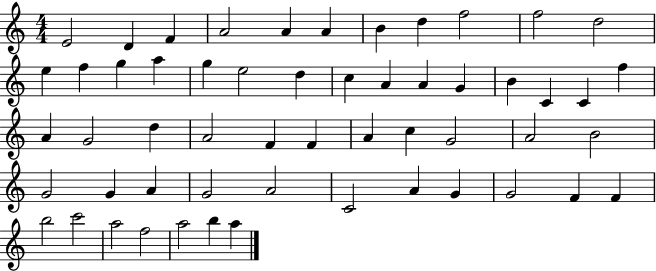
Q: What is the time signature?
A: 4/4